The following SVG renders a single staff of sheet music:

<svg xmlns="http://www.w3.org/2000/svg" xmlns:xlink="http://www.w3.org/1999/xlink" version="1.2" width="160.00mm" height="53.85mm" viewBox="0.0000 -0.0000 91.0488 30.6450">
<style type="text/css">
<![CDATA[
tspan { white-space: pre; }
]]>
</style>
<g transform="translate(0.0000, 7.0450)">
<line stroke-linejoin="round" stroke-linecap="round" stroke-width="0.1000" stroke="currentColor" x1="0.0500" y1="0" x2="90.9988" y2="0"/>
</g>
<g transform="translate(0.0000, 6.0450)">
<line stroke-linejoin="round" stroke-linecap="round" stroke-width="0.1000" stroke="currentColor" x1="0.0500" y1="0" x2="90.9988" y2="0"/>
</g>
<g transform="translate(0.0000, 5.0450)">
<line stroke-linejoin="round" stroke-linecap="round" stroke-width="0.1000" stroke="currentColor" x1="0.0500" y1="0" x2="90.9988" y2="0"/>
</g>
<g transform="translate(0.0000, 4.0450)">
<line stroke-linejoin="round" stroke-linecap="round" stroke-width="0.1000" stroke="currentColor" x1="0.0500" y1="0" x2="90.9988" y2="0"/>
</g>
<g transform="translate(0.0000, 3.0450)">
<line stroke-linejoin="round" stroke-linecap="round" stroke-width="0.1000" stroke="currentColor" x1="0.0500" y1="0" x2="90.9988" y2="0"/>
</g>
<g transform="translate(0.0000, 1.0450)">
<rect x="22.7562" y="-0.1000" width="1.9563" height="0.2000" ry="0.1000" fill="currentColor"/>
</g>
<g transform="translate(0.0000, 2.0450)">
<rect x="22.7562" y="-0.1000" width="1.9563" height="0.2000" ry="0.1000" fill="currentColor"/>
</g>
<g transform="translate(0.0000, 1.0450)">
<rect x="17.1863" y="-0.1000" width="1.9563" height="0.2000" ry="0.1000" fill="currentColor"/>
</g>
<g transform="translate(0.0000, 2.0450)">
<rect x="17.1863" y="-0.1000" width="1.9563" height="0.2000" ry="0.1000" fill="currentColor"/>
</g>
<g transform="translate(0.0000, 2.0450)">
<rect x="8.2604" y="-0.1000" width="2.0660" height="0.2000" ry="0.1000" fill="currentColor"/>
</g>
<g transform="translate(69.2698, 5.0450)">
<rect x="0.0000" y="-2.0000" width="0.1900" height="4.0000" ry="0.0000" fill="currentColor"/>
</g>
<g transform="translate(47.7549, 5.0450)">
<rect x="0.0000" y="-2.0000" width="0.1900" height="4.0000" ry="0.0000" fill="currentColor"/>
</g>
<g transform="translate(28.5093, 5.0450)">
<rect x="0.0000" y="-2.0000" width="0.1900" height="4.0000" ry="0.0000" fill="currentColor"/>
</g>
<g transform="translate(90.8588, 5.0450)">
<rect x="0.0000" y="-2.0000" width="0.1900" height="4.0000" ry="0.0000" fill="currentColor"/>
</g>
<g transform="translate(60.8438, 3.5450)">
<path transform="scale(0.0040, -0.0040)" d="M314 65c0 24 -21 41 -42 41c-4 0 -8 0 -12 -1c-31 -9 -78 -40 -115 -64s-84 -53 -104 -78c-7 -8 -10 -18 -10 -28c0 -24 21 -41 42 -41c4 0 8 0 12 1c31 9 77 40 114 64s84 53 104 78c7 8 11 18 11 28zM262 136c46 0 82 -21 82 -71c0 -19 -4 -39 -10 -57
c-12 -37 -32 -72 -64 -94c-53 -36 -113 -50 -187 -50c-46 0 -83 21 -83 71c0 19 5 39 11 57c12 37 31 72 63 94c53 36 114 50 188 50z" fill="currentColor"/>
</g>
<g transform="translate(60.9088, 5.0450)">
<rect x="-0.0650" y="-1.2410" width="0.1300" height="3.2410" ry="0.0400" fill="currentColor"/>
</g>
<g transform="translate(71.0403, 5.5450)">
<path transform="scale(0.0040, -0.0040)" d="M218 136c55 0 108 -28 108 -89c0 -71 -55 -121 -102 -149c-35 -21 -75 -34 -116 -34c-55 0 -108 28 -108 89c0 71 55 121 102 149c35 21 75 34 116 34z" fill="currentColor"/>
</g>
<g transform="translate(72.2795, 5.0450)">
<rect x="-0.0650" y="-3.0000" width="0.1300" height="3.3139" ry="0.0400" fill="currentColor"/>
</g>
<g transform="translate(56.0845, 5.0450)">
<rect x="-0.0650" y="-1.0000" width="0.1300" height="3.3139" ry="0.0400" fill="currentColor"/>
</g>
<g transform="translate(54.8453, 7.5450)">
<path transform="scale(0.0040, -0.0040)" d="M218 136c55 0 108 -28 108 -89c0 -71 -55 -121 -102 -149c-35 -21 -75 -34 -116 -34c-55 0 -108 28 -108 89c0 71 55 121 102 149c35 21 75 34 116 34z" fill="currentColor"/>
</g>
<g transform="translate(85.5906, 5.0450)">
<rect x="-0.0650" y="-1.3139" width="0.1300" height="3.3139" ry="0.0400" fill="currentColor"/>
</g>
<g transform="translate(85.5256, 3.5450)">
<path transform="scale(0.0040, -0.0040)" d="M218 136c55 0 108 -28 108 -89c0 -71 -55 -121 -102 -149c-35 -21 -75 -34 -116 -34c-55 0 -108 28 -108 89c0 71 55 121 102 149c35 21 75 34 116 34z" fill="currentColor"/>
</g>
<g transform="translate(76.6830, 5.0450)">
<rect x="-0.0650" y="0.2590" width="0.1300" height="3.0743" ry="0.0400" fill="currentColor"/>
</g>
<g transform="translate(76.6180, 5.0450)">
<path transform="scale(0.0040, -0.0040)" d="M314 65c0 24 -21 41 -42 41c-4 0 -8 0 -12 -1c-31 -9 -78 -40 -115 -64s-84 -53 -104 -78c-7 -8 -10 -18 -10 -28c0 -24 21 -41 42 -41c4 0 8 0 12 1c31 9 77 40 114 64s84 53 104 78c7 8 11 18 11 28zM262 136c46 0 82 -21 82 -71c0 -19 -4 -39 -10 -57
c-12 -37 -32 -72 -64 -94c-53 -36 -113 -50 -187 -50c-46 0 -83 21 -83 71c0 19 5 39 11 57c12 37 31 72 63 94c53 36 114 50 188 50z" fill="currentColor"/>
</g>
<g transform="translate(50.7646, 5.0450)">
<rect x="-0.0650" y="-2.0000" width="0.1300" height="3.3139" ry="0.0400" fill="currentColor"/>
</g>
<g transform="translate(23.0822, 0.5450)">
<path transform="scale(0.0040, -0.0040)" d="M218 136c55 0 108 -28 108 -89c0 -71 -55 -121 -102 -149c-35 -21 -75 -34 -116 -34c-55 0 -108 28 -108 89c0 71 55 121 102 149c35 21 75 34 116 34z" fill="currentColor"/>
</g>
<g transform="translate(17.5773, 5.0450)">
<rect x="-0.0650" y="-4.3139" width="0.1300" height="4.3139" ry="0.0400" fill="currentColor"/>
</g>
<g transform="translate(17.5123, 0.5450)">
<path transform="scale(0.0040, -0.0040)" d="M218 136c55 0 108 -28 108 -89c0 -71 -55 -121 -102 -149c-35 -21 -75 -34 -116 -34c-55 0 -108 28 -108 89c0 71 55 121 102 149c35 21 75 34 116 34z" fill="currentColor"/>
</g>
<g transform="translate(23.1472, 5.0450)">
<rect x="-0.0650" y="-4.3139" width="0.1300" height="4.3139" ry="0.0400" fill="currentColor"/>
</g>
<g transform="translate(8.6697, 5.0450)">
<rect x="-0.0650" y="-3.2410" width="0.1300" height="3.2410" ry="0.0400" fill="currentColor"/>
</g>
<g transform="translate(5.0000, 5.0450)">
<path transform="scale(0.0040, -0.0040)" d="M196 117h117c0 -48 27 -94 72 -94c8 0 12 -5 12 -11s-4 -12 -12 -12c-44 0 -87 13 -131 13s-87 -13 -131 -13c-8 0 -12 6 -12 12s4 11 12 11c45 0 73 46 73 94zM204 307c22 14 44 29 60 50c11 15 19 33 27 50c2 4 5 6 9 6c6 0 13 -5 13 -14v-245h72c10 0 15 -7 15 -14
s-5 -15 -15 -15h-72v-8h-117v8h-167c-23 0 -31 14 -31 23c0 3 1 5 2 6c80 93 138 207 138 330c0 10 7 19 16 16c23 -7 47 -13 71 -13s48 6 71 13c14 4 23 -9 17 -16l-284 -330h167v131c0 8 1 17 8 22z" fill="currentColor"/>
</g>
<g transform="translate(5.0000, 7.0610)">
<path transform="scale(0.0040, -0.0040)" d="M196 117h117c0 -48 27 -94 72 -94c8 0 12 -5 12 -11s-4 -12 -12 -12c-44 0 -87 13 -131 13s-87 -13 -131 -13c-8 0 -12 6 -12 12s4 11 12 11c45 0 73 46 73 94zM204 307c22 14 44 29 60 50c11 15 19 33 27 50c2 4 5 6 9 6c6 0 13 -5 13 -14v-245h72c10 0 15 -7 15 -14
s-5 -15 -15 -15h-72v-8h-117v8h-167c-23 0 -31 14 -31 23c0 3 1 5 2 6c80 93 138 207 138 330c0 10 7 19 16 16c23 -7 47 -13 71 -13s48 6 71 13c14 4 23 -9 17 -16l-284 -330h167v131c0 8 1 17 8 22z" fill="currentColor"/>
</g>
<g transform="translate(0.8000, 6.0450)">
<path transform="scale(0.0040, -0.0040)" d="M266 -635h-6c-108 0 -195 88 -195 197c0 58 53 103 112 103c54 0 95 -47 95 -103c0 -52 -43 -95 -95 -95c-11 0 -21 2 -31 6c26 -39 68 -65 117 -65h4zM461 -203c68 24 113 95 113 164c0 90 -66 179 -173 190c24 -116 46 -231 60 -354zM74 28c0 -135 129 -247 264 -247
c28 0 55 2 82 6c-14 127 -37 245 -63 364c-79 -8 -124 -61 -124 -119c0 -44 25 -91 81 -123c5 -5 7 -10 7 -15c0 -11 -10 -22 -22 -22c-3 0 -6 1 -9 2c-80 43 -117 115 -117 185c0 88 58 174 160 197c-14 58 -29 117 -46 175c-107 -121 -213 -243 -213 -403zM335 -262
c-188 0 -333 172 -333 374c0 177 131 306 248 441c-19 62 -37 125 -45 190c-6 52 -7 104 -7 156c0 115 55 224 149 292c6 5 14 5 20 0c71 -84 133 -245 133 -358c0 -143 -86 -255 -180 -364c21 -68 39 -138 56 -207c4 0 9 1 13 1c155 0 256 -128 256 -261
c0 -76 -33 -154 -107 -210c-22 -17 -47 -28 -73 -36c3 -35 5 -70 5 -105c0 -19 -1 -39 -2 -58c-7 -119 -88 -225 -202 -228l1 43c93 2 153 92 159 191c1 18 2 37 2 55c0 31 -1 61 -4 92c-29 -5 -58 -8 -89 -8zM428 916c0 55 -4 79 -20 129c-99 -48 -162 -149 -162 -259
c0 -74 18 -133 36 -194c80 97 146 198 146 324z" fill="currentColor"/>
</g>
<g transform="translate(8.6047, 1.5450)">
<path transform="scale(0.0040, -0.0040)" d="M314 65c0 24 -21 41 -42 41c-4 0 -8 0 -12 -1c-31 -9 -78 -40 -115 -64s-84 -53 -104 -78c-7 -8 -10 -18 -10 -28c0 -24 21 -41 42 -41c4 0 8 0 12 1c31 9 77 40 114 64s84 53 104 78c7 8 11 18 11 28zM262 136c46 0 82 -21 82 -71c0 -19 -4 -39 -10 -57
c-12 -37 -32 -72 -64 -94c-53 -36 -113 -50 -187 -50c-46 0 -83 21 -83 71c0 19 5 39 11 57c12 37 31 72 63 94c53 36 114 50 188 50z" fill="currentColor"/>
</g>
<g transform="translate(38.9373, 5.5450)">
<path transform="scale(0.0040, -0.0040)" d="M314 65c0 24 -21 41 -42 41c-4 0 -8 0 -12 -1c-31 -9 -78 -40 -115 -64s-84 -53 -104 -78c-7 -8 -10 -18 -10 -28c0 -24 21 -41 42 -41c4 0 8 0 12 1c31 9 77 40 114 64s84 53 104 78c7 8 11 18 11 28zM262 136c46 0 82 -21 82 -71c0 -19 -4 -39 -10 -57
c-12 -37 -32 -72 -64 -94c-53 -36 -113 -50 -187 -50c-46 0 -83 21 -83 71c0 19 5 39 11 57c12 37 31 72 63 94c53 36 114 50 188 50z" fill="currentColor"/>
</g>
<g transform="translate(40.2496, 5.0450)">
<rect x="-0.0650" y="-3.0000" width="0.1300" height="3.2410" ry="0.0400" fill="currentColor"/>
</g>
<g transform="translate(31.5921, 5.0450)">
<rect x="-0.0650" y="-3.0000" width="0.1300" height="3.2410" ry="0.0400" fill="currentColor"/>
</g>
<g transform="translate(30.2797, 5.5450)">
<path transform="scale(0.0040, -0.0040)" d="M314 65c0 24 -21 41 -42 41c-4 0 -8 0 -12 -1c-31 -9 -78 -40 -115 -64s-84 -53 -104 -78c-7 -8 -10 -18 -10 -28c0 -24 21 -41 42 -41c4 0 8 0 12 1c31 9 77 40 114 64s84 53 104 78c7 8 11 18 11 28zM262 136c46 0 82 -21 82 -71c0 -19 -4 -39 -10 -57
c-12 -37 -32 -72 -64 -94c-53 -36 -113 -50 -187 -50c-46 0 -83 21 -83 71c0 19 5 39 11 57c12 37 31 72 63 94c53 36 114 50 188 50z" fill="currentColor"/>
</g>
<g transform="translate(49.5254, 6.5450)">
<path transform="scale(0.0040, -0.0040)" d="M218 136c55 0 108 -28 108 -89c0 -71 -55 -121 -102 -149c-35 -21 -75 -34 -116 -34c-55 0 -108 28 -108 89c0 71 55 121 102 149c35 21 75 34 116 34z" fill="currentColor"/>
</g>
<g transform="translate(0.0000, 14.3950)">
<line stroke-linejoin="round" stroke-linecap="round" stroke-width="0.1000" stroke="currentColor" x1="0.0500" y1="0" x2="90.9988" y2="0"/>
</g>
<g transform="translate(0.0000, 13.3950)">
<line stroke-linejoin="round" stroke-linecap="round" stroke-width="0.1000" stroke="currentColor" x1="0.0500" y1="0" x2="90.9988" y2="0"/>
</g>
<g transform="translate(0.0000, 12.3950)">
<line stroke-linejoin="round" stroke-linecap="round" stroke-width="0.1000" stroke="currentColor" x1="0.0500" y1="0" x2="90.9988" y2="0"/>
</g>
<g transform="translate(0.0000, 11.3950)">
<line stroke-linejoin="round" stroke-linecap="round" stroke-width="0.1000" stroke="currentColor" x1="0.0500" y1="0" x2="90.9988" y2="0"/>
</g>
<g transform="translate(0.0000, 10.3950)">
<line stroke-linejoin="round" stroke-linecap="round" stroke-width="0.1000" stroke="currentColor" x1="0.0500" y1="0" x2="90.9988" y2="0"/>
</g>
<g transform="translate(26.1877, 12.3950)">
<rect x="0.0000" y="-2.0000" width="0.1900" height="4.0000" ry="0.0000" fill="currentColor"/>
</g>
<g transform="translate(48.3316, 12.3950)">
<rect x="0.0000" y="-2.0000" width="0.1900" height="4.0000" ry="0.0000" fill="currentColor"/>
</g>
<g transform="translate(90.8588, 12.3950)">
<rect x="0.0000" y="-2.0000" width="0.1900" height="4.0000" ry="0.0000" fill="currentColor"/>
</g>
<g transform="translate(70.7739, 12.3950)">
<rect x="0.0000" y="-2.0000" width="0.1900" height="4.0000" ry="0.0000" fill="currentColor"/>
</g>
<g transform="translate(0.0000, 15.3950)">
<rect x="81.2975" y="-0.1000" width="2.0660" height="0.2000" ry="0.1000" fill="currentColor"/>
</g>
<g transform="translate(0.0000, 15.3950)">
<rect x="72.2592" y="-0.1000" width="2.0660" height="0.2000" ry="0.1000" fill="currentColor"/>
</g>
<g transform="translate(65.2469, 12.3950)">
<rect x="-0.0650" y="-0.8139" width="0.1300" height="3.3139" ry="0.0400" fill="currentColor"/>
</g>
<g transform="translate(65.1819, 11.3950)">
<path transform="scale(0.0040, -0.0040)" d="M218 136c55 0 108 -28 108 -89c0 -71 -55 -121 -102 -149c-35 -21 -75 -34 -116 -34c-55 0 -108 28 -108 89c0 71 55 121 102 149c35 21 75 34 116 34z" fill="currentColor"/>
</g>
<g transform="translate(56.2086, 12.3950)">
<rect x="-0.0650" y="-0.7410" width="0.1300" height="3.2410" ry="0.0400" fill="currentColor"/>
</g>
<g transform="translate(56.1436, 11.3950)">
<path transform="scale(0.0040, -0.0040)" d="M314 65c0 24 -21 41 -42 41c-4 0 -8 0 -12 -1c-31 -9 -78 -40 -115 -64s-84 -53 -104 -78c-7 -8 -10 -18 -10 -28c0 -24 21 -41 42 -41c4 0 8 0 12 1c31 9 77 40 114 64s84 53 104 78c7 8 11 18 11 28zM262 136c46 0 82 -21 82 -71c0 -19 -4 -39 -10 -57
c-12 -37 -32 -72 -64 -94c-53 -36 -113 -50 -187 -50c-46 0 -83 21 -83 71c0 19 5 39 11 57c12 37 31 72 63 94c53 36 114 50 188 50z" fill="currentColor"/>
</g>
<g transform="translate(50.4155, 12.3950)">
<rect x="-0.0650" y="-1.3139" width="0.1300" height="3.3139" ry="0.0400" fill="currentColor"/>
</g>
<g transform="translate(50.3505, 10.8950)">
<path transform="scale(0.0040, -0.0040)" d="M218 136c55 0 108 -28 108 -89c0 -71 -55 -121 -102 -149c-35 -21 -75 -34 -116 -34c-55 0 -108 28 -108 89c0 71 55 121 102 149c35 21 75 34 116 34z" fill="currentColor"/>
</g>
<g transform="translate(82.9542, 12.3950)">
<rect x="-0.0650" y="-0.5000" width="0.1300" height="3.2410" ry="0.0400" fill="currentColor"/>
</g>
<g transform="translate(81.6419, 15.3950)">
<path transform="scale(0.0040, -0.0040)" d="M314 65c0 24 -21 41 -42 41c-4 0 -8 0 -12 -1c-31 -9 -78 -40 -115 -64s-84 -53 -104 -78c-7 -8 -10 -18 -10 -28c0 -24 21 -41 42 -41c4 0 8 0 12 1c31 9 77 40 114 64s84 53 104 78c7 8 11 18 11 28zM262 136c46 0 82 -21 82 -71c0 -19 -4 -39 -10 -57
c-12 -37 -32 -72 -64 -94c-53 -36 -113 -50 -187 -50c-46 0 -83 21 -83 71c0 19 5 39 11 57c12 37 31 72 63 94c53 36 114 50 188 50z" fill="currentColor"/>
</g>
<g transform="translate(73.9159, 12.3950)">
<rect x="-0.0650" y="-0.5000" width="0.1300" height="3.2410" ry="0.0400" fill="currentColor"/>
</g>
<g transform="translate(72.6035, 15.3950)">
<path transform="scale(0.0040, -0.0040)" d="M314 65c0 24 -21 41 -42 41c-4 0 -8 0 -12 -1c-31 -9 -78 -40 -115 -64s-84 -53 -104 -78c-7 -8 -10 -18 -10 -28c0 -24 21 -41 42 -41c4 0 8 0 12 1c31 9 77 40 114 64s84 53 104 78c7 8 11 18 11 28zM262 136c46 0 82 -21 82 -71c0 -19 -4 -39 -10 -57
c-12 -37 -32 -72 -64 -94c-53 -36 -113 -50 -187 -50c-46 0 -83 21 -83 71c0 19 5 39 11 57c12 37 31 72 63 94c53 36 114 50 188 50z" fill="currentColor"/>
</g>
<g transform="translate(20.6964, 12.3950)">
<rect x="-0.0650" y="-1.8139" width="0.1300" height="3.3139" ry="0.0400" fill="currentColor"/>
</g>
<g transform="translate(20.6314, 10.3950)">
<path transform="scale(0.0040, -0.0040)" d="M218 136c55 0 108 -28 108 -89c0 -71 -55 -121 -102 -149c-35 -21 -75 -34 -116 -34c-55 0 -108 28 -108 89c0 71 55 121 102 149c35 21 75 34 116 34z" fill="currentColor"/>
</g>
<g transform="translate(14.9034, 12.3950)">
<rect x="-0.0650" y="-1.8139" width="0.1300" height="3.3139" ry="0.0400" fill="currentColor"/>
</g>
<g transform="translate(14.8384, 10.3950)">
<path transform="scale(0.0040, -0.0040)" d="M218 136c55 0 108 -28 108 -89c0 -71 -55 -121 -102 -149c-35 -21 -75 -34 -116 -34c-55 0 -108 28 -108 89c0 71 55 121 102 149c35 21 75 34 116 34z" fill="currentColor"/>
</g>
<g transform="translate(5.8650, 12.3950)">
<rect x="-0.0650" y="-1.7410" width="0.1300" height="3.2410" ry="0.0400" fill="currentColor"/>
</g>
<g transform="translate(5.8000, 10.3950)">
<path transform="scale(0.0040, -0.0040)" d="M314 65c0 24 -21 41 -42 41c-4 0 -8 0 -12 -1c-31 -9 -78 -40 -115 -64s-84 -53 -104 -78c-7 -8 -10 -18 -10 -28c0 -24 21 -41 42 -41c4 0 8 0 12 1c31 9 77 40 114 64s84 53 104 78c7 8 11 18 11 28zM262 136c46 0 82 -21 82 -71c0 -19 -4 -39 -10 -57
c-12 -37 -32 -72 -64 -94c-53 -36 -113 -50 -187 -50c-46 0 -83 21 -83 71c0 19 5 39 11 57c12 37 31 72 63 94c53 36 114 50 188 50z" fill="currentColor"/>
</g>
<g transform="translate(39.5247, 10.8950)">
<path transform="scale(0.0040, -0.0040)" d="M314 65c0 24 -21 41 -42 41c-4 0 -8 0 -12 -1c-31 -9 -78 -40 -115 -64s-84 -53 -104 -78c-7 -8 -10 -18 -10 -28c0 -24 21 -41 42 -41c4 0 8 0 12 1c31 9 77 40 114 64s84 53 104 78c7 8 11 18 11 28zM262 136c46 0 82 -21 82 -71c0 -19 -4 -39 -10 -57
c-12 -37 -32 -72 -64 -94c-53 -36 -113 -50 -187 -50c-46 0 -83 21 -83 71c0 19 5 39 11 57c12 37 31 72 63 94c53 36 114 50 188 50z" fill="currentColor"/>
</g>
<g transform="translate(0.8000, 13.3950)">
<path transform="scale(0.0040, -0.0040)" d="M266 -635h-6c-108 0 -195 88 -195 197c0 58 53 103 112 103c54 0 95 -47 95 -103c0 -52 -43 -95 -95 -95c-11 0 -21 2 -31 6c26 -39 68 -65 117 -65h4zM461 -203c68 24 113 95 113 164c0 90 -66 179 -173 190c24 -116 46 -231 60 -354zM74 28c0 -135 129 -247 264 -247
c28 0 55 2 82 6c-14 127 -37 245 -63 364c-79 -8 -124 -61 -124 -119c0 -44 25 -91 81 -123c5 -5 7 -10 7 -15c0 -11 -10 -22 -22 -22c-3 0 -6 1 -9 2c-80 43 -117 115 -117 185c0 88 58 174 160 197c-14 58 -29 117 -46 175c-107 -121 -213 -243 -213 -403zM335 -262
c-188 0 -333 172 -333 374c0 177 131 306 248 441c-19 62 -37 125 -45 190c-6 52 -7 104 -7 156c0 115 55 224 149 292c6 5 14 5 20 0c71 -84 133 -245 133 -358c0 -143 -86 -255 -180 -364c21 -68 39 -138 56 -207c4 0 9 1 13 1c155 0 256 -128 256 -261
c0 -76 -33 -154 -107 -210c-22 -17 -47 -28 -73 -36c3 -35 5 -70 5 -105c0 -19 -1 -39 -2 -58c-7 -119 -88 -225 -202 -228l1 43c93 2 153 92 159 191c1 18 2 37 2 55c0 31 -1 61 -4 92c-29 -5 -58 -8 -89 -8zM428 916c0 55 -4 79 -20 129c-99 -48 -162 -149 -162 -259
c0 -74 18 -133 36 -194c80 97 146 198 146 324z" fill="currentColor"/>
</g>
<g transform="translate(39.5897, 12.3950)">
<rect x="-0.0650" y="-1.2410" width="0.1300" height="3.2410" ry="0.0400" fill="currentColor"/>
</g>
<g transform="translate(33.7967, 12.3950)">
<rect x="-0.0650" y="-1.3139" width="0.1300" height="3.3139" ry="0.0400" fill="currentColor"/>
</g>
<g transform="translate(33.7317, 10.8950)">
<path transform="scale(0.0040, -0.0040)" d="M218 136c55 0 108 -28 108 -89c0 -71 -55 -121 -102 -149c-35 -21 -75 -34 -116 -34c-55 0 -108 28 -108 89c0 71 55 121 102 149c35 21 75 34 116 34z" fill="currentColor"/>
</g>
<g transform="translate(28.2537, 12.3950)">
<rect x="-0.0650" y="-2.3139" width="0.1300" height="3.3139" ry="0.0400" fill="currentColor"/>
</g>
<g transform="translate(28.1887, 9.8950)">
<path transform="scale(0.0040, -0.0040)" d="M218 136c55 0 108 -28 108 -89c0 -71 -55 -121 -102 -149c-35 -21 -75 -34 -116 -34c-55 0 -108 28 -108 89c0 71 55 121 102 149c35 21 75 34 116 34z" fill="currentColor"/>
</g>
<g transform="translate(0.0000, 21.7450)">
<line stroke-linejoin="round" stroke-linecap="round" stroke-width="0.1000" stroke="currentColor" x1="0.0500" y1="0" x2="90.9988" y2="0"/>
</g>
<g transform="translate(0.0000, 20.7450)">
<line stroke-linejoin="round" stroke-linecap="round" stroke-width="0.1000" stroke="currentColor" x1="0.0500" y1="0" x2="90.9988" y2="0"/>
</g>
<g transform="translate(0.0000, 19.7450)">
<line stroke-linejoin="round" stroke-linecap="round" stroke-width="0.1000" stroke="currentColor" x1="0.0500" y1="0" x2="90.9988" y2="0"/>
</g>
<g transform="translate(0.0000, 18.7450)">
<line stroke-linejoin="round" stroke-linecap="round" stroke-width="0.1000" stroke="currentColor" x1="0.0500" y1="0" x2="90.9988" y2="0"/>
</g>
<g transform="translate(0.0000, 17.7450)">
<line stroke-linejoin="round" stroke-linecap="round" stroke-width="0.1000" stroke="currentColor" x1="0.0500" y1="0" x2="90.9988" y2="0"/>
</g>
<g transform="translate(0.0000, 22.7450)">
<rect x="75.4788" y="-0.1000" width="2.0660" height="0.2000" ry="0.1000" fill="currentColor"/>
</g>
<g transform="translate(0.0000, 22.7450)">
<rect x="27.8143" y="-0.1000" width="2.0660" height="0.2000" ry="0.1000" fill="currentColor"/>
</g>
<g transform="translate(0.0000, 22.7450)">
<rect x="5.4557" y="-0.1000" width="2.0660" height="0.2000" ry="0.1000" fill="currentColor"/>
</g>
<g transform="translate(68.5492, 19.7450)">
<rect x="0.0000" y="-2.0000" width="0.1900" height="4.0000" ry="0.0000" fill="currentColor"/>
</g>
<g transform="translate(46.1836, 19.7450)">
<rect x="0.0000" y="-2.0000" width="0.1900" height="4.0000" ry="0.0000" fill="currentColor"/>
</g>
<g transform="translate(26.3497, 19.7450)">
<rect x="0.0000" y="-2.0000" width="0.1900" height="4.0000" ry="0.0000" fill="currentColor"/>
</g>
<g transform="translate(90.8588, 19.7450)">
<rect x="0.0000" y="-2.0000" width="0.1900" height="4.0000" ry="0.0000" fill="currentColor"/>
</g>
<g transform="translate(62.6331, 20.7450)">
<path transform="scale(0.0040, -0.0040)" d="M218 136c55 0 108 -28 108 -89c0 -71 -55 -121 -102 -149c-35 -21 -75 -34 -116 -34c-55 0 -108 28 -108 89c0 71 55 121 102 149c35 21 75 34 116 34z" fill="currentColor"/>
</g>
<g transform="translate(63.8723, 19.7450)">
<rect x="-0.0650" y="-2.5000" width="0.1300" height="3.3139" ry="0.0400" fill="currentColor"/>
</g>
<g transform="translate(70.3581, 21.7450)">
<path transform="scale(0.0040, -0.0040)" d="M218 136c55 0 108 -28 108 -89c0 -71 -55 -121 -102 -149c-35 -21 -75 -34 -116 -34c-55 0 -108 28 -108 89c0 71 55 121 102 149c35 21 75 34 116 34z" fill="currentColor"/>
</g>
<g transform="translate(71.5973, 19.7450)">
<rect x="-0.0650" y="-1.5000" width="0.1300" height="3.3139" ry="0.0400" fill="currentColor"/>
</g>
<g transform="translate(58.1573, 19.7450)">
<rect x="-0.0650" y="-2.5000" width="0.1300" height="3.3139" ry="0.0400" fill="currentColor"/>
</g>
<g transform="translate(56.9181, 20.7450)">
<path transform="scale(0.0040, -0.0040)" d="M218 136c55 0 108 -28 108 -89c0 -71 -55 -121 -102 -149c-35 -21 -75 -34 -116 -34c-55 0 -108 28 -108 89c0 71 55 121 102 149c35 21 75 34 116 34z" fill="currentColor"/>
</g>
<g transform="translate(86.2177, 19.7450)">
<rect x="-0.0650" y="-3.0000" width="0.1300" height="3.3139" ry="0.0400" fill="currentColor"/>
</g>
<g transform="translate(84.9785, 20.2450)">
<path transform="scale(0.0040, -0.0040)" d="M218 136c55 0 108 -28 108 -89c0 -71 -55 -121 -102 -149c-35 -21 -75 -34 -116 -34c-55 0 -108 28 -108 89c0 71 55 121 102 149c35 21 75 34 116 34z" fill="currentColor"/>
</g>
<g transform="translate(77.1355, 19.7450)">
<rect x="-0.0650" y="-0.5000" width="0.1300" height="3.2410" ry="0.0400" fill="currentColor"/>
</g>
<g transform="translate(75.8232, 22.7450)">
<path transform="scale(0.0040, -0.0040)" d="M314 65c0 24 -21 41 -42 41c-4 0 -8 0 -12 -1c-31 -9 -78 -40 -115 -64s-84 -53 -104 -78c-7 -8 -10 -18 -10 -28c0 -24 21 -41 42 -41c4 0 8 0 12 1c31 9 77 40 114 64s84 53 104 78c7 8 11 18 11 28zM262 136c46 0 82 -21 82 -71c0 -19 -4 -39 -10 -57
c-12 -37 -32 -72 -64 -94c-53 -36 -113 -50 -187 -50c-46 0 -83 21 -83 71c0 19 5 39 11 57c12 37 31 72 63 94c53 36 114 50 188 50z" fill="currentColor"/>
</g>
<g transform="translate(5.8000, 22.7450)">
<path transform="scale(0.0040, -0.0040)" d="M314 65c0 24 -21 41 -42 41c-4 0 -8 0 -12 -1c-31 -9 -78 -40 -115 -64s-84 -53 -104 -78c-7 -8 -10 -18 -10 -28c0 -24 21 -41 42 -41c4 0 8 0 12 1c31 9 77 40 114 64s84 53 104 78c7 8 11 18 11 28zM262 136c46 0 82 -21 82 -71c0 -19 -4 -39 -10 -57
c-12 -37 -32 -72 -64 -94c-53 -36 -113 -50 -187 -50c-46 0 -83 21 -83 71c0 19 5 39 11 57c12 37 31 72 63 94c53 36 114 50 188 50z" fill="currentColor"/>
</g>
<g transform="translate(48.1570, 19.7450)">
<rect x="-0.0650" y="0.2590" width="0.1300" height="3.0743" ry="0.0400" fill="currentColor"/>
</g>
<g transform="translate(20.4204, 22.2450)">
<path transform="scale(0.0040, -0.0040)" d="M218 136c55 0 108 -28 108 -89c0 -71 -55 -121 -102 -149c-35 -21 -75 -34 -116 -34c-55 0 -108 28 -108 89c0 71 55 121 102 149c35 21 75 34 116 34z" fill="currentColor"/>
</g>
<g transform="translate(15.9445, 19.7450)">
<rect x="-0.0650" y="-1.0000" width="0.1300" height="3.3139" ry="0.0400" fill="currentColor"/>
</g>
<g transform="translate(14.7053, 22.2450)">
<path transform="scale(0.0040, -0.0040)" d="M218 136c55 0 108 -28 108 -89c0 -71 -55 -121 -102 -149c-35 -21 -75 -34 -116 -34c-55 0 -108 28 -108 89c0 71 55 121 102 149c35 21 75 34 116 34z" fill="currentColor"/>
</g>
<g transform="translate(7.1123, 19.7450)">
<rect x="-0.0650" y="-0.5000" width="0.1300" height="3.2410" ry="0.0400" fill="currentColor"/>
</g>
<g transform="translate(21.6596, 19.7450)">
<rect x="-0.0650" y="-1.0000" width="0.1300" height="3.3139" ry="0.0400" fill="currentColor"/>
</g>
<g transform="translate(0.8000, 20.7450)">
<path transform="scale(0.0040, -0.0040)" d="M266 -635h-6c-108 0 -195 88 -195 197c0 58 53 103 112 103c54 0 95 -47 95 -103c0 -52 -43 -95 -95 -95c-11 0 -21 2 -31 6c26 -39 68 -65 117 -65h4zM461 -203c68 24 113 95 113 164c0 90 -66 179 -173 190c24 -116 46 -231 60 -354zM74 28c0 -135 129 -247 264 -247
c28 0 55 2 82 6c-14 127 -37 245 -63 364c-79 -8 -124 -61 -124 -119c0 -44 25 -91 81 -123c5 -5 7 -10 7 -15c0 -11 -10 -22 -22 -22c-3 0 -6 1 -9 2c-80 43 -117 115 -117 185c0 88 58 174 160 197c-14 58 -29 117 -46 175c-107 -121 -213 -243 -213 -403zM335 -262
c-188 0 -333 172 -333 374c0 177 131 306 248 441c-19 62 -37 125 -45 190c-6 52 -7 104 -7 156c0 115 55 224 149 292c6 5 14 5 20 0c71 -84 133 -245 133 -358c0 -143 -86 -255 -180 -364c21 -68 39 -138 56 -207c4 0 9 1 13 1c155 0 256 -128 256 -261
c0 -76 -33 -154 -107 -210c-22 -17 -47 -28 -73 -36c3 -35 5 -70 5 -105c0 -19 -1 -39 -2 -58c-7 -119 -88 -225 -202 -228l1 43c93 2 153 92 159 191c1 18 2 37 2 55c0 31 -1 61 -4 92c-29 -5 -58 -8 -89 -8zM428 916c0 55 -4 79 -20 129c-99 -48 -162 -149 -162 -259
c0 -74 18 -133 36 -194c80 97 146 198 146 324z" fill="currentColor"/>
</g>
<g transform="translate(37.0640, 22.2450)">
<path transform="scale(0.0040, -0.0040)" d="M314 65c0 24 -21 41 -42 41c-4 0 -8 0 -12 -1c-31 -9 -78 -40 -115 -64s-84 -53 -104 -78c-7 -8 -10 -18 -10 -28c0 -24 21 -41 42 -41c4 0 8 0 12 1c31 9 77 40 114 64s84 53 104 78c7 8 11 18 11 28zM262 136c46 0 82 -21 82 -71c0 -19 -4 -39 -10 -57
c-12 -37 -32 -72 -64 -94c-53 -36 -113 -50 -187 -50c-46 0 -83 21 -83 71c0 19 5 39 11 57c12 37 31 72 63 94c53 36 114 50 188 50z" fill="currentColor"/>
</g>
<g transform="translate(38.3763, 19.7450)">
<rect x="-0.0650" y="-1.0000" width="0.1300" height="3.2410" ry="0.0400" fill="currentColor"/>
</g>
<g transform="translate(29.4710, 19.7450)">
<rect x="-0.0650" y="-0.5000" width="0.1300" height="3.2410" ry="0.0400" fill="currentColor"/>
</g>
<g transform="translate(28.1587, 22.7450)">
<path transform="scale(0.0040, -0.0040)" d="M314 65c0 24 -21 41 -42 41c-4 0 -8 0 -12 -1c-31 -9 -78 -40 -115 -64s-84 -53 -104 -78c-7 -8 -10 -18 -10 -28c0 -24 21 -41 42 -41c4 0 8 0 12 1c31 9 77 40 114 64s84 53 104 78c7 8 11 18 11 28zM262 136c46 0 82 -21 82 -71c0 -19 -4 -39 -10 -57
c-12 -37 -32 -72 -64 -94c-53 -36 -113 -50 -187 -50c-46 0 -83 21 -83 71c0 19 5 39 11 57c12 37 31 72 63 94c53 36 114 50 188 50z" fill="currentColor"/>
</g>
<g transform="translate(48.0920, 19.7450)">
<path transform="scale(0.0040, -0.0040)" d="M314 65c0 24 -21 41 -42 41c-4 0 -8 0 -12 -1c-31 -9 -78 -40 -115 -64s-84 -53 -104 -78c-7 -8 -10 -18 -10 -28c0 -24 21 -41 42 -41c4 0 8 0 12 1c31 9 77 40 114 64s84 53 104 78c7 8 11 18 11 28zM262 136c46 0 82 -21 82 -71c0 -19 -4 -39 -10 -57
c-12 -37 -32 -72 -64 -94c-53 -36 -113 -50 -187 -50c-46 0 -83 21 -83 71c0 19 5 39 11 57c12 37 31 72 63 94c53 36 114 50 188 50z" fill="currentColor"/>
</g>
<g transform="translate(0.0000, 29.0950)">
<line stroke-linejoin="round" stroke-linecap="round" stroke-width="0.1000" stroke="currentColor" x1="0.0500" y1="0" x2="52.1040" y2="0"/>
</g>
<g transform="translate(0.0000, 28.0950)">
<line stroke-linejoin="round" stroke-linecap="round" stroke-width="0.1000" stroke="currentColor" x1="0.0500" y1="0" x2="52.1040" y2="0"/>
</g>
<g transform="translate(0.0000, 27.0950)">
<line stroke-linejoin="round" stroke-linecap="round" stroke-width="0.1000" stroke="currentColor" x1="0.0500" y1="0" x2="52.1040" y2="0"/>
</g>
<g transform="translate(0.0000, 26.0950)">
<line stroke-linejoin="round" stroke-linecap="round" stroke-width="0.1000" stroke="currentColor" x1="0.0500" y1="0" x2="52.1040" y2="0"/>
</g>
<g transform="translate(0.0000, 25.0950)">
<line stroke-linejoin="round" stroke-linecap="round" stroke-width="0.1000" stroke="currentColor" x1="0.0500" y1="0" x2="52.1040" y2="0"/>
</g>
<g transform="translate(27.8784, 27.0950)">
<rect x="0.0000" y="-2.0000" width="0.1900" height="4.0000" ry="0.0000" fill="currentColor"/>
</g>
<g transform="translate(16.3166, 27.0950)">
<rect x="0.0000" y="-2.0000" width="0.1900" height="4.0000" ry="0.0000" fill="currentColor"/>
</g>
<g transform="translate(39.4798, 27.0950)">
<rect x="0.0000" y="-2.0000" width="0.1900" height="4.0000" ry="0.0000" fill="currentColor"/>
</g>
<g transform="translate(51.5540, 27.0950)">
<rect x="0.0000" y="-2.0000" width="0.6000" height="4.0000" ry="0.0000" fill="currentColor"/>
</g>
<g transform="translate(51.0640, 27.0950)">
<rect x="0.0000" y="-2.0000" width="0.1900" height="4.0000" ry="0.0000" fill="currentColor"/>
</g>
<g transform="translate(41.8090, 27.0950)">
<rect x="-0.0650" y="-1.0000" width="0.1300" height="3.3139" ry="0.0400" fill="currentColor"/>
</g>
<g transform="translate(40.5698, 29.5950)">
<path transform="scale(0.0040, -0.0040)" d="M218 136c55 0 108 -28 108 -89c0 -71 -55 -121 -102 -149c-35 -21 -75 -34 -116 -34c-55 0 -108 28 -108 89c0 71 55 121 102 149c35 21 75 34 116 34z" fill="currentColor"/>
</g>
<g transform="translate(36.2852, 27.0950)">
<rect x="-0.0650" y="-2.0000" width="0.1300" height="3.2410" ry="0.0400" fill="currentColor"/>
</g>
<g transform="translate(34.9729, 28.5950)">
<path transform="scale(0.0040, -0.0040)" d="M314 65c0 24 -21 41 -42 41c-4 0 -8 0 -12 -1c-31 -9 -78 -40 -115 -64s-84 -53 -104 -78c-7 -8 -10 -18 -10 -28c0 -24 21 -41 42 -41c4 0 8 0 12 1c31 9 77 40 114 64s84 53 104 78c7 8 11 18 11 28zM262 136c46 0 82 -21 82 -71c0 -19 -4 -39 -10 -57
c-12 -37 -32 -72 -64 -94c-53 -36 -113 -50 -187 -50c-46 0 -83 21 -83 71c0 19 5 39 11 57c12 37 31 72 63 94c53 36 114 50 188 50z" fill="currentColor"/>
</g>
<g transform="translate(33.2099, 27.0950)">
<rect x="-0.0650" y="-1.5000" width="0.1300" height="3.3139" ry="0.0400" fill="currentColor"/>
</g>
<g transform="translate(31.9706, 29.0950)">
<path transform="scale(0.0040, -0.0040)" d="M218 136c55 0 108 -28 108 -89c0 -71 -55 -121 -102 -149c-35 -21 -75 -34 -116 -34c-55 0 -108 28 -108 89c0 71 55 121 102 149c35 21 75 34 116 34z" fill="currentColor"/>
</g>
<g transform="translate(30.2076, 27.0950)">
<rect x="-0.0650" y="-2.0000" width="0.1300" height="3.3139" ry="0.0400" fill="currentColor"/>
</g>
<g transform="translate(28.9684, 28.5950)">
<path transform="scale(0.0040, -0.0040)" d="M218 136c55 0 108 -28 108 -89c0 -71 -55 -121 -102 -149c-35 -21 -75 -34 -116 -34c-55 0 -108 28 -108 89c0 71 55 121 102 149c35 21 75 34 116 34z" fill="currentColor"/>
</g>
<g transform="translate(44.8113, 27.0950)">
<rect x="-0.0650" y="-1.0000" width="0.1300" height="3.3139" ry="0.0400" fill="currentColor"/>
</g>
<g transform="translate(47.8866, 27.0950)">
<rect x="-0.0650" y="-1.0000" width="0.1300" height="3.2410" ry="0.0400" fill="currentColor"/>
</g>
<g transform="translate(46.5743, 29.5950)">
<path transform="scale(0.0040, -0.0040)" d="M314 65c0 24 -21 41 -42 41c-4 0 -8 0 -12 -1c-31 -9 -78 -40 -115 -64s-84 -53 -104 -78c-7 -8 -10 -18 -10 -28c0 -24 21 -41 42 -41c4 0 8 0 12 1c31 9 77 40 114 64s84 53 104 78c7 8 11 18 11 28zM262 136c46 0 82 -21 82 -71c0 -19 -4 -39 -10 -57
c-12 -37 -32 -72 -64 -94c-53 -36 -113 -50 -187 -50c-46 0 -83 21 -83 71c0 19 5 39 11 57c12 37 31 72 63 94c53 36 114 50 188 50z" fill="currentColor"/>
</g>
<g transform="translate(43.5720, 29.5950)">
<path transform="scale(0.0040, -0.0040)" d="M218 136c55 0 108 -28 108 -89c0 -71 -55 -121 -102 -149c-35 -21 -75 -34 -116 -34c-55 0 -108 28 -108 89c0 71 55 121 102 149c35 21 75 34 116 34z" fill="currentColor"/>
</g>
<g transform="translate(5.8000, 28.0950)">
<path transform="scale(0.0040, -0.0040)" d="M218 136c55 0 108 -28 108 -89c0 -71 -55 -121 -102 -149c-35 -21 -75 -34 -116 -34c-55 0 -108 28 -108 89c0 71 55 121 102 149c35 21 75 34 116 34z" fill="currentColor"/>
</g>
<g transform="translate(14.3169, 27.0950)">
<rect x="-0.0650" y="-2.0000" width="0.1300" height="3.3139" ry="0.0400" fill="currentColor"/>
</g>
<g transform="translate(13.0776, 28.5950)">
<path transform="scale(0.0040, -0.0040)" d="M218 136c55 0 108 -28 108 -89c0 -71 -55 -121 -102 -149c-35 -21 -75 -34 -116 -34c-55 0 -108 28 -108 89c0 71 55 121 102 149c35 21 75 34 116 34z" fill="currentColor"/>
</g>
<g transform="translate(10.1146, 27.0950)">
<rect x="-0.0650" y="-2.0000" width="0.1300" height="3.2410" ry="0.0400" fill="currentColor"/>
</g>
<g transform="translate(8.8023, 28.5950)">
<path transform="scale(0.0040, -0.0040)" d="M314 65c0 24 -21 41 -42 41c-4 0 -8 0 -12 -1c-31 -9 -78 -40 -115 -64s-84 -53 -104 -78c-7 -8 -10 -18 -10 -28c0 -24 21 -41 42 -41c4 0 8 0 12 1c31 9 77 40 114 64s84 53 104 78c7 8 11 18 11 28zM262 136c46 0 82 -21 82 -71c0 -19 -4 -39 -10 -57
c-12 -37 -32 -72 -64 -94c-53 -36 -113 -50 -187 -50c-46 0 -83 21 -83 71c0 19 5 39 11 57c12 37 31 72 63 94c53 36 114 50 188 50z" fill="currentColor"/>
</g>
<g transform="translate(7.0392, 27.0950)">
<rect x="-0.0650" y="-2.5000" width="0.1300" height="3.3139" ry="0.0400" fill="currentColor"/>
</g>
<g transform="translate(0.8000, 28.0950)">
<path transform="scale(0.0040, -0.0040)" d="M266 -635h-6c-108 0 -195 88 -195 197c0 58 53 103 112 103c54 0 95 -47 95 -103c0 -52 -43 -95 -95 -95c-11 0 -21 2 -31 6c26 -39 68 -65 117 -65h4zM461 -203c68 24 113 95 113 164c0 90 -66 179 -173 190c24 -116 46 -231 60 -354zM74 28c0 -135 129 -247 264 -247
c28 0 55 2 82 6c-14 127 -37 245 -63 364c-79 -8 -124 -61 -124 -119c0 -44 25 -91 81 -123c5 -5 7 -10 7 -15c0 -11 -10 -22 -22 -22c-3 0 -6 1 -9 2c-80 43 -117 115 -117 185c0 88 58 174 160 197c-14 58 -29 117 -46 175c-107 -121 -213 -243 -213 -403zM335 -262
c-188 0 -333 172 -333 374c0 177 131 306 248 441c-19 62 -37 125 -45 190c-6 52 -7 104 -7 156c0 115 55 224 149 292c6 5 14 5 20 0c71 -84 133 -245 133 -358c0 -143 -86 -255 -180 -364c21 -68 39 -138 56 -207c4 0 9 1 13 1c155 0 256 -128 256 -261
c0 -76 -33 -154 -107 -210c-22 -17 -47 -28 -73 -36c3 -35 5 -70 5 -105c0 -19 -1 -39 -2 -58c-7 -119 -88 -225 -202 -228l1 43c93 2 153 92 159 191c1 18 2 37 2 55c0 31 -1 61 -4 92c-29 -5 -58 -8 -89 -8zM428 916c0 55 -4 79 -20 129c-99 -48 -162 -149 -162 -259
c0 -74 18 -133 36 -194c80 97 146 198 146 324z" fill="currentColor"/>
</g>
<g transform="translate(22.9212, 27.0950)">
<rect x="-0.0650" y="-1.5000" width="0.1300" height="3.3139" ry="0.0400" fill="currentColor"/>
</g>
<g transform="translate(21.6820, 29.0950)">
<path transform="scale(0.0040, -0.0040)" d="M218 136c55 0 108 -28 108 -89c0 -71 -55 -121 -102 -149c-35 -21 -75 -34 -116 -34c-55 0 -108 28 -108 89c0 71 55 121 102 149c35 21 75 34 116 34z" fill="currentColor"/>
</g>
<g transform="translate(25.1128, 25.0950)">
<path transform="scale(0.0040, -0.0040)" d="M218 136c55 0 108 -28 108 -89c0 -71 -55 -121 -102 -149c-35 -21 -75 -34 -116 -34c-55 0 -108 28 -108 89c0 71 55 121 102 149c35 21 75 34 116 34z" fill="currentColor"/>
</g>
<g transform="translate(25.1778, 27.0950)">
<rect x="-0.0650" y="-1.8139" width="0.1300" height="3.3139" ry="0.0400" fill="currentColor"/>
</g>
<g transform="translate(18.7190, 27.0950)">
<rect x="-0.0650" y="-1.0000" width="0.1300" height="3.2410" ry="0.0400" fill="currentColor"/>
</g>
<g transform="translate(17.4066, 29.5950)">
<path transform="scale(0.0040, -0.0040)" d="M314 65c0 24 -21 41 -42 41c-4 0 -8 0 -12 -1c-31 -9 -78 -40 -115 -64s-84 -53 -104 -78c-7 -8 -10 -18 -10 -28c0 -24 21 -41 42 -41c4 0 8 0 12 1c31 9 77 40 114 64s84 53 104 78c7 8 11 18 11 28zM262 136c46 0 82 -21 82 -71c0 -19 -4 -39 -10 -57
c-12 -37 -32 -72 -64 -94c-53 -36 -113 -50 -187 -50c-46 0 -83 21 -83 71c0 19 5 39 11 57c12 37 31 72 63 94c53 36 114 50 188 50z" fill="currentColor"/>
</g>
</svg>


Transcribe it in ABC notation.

X:1
T:
M:4/4
L:1/8
K:C
b4 d'2 d'2 | A4 A4 | F2 D2 e4 | A2 B4 e2 |
f4 f2 f2 | g2 e2 e4 | e2 d4 d2 | C4 C4 |
C4 D2 D2 | C4 D4 | B4 G2 G2 | E2 C4 A2 |
G2 F4 F2 | D4 E2 f2 | F2 E2 F4 | D2 D2 D4 |]